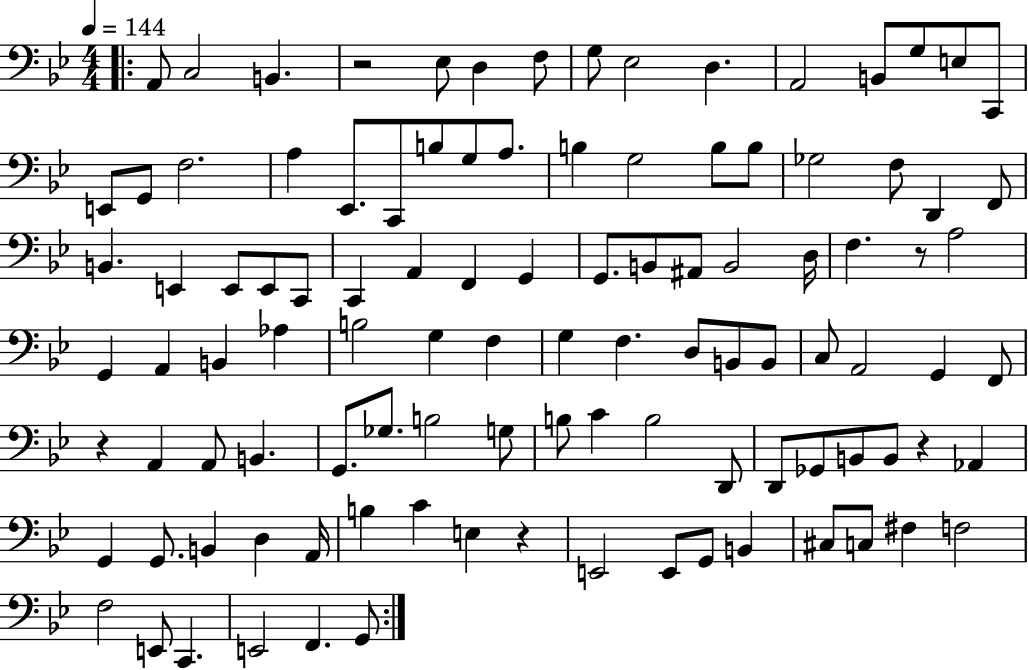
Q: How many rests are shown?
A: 5